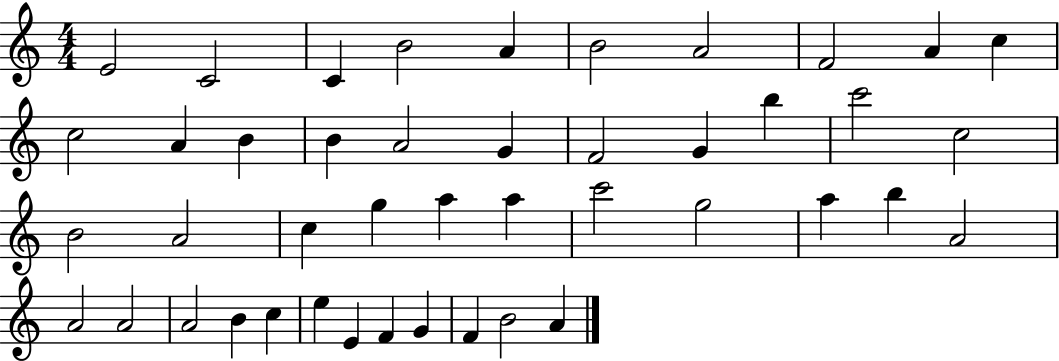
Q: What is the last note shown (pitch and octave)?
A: A4